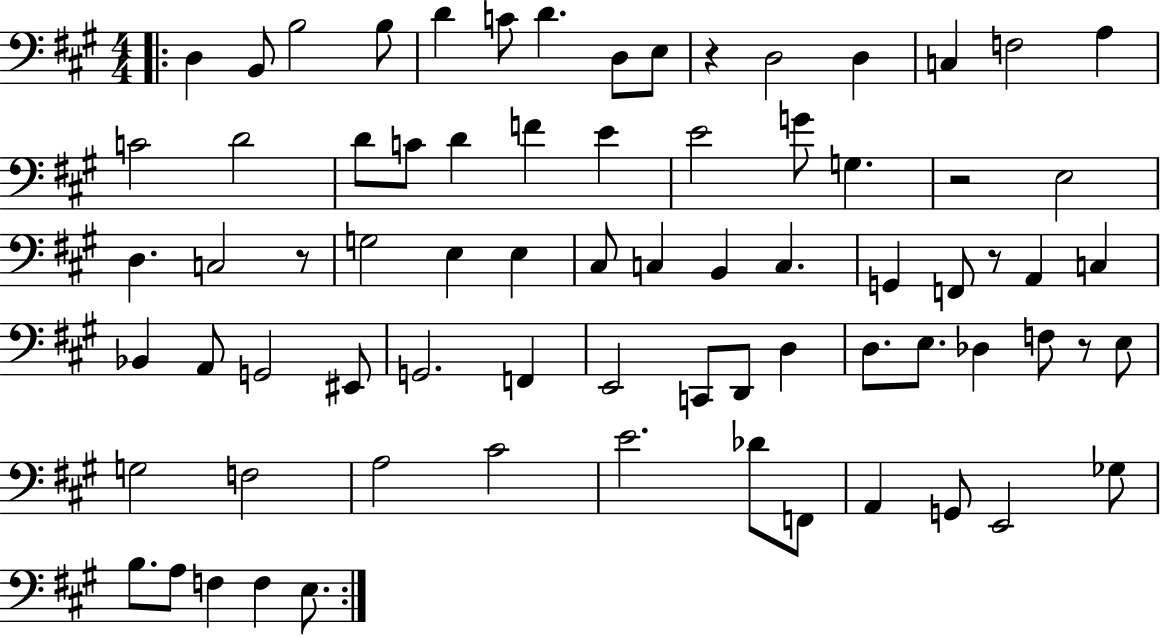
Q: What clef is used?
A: bass